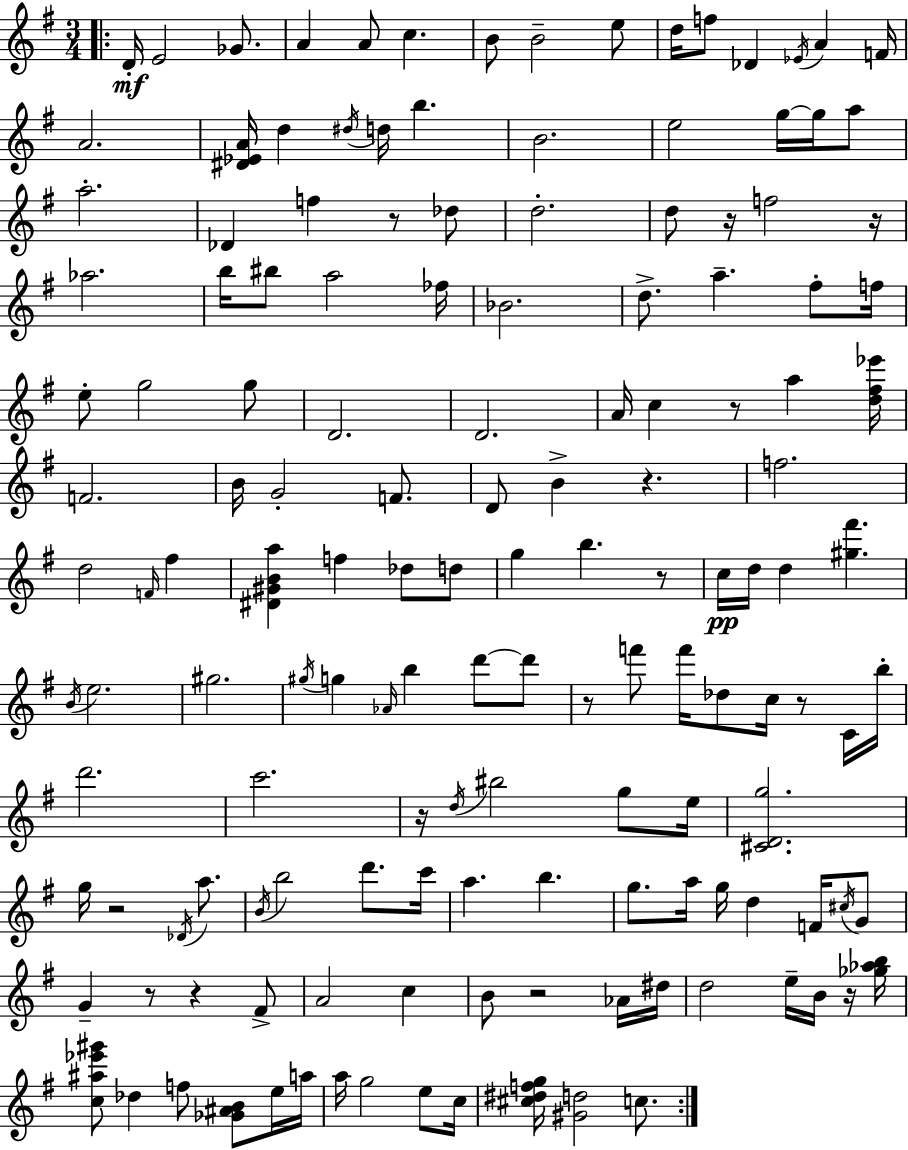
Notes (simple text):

D4/s E4/h Gb4/e. A4/q A4/e C5/q. B4/e B4/h E5/e D5/s F5/e Db4/q {Eb4/s} A4/q F4/s A4/h. [D#4,Eb4,A4]/s D5/q {D#5/s} D5/s B5/q. B4/h. E5/h G5/s G5/s A5/e A5/h. Db4/q F5/q R/e Db5/e D5/h. D5/e R/s F5/h R/s Ab5/h. B5/s B#5/e A5/h Fb5/s Bb4/h. D5/e. A5/q. F#5/e F5/s E5/e G5/h G5/e D4/h. D4/h. A4/s C5/q R/e A5/q [D5,F#5,Eb6]/s F4/h. B4/s G4/h F4/e. D4/e B4/q R/q. F5/h. D5/h {F4/s} F#5/q [D#4,G#4,B4,A5]/q F5/q Db5/e D5/e G5/q B5/q. R/e C5/s D5/s D5/q [G#5,F#6]/q. {B4/s} E5/h. G#5/h. {G#5/s} G5/q {Ab4/s} B5/q D6/e D6/e R/e F6/e F6/s Db5/e C5/s R/e C4/s B5/s D6/h. C6/h. R/s {D5/s} B#5/h G5/e E5/s [C#4,D4,G5]/h. G5/s R/h {Db4/s} A5/e. {B4/s} B5/h D6/e. C6/s A5/q. B5/q. G5/e. A5/s G5/s D5/q F4/s {C#5/s} G4/e G4/q R/e R/q F#4/e A4/h C5/q B4/e R/h Ab4/s D#5/s D5/h E5/s B4/s R/s [Gb5,Ab5,B5]/s [C5,A#5,Eb6,G#6]/e Db5/q F5/e [Gb4,A#4,B4]/e E5/s A5/s A5/s G5/h E5/e C5/s [C#5,D#5,F5,G5]/s [G#4,D5]/h C5/e.